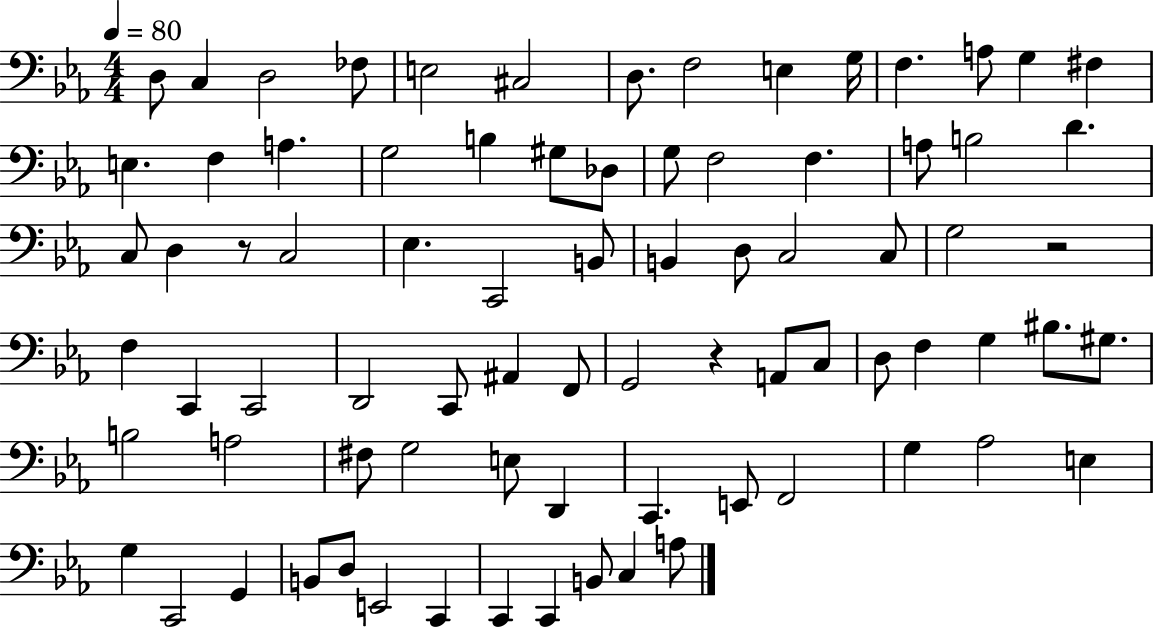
{
  \clef bass
  \numericTimeSignature
  \time 4/4
  \key ees \major
  \tempo 4 = 80
  d8 c4 d2 fes8 | e2 cis2 | d8. f2 e4 g16 | f4. a8 g4 fis4 | \break e4. f4 a4. | g2 b4 gis8 des8 | g8 f2 f4. | a8 b2 d'4. | \break c8 d4 r8 c2 | ees4. c,2 b,8 | b,4 d8 c2 c8 | g2 r2 | \break f4 c,4 c,2 | d,2 c,8 ais,4 f,8 | g,2 r4 a,8 c8 | d8 f4 g4 bis8. gis8. | \break b2 a2 | fis8 g2 e8 d,4 | c,4. e,8 f,2 | g4 aes2 e4 | \break g4 c,2 g,4 | b,8 d8 e,2 c,4 | c,4 c,4 b,8 c4 a8 | \bar "|."
}